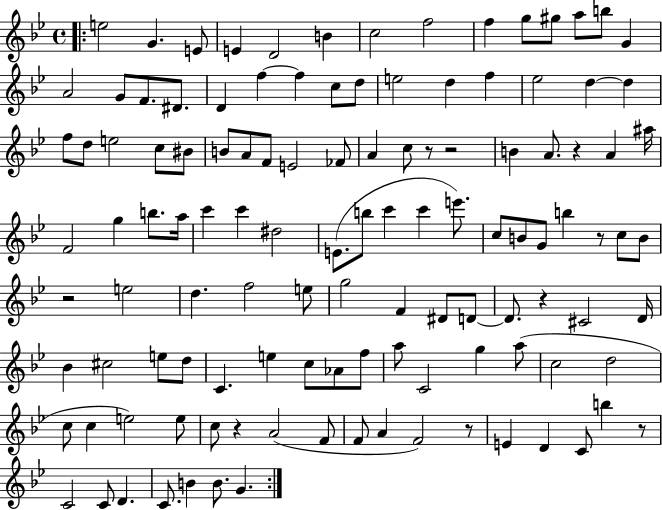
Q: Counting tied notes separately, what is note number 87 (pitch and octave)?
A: A5